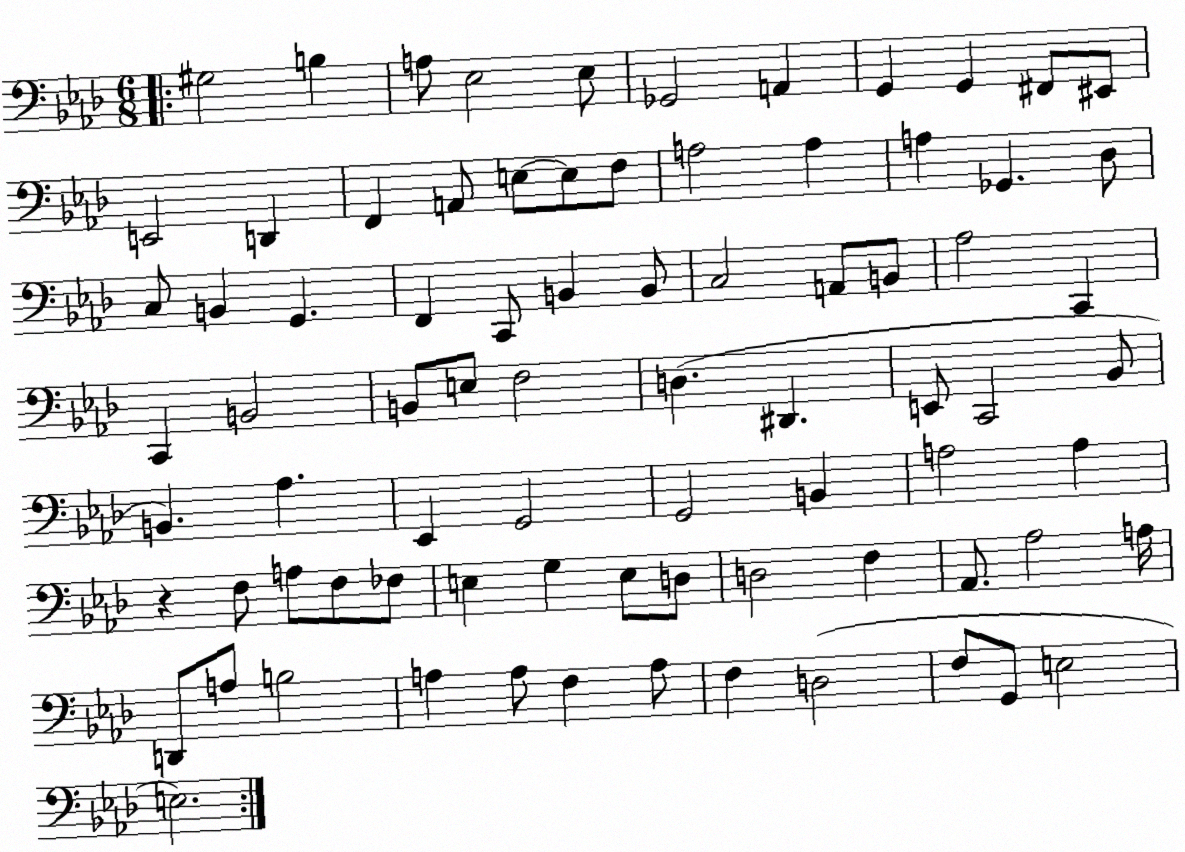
X:1
T:
M:6/8
L:1/8
K:Ab clef=bass
|: ^G,4 =B,2 | =A, E,4 E, | _G,,4 =A,,2 | G,,2 G,,2 ^F,, ^E,, |
=E,,4 =D,,2 | F,,2 =A,, =E,- =E, F, | =A,4 =A,2 | =A,2 _G,,3 D, |
C, =B,,2 G,,3 | F,,2 C,, =B,,2 =B,, | C,4 =A,, =B,, | A,4 C,,2 |
C,,2 =B,,4 | =B,, =E, F,4 | (=D,3 ^D,,3 | =E,, C,,4 B,, |
=B,,3) A,3 | E,,2 G,,4 | G,,4 =B,,2 | =A,4 =A,2 |
z2 F, =A, F, _F, | =E,2 G,2 =E, =D, | =D,4 F,2 | A,,3/2 A,4 =A,/2 |
=D,, =A, =B,4 | =A,2 =A, F,2 =A, | F,2 (=D,4 | F, G,, =E,4 |
=E,6) :|